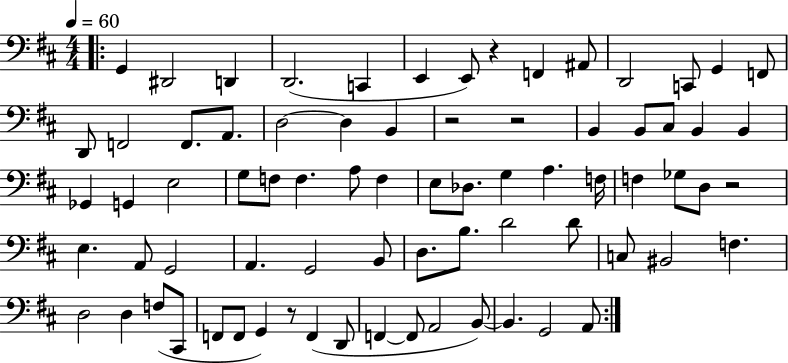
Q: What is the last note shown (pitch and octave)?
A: A2